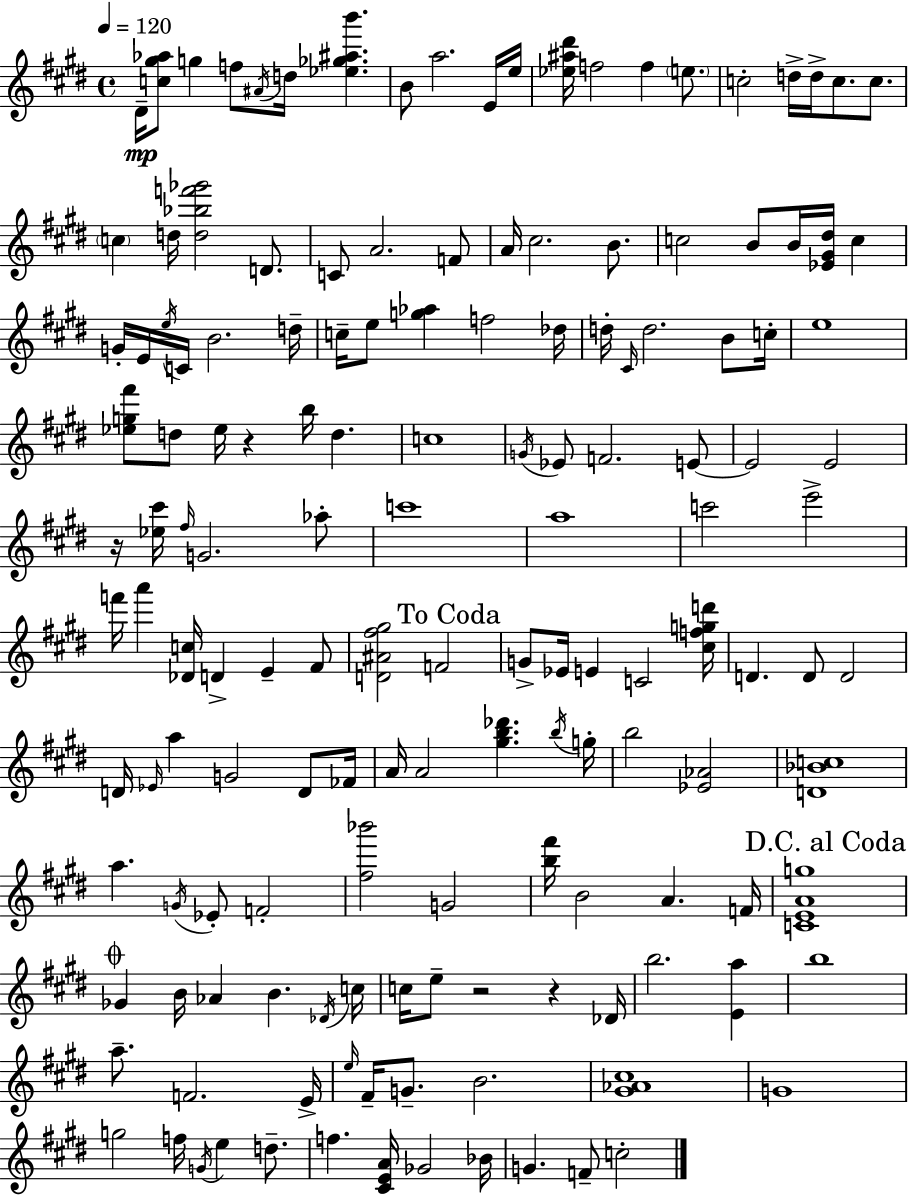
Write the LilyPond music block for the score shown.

{
  \clef treble
  \time 4/4
  \defaultTimeSignature
  \key e \major
  \tempo 4 = 120
  dis'16--\mp <c'' gis'' aes''>8 g''4 f''8 \acciaccatura { ais'16 } d''16 <ees'' ges'' ais'' b'''>4. | b'8 a''2. e'16 e''16 | <ees'' ais'' dis'''>16 f''2 f''4 \parenthesize e''8. | c''2-. d''16-> d''16-> c''8. c''8. | \break \parenthesize c''4 d''16 <d'' bes'' f''' ges'''>2 d'8. | c'8 a'2. f'8 | a'16 cis''2. b'8. | c''2 b'8 b'16 <ees' gis' dis''>16 c''4 | \break g'16-. e'16 \acciaccatura { e''16 } c'16 b'2. d''16-- | c''16-- e''8 <g'' aes''>4 f''2 des''16 | d''16-. \grace { cis'16 } d''2. b'8 c''16-. | e''1 | \break <ees'' g'' fis'''>8 d''8 ees''16 r4 b''16 d''4. | c''1 | \acciaccatura { g'16 } ees'8 f'2. e'8~ | e'2 e'2 | \break r16 <ees'' cis'''>16 \grace { fis''16 } g'2. aes''8-. | c'''1 | a''1 | c'''2 e'''2-> | \break f'''16 a'''4 <des' c''>16 d'4-> e'4-- fis'8 | <d' ais' fis'' gis''>2 f'2 | \once \override Score.RehearsalMark.break-visibility = #begin-of-line-invisible \once \override Score.RehearsalMark.self-alignment-X = #RIGHT \mark "To Coda" g'8-> ees'16 e'4 c'2 <cis'' f'' g'' d'''>16 | d'4. d'8 d'2 | \break d'16 \grace { ees'16 } a''4 g'2 d'8 fes'16 | a'16 a'2 <gis'' b'' des'''>4. \acciaccatura { b''16 } g''16-. | b''2 <ees' aes'>2 | <d' bes' c''>1 | \break a''4. \acciaccatura { g'16 } ees'8-. f'2-. | <fis'' bes'''>2 g'2 | <b'' fis'''>16 b'2 a'4. f'16 | <c' e' a' g''>1 | \break \once \override Score.RehearsalMark.break-visibility = #begin-of-line-invisible \once \override Score.RehearsalMark.self-alignment-X = #RIGHT \mark "D.C. al Coda" <>^\markup { \musicglyph "scripts.coda" } ges'4 b'16 aes'4 b'4. \acciaccatura { des'16 } c''16 | c''16 e''8-- r2 r4 des'16 | b''2. <e' a''>4 | b''1 | \break a''8.-- f'2. e'16-> | \grace { e''16 } fis'16-- g'8.-- b'2. | <gis' aes' cis''>1 | g'1 | \break g''2 f''16 \acciaccatura { g'16 } e''4 d''8.-- | f''4. <cis' e' a'>16 ges'2 bes'16 | g'4. f'8-- c''2-. | \bar "|."
}